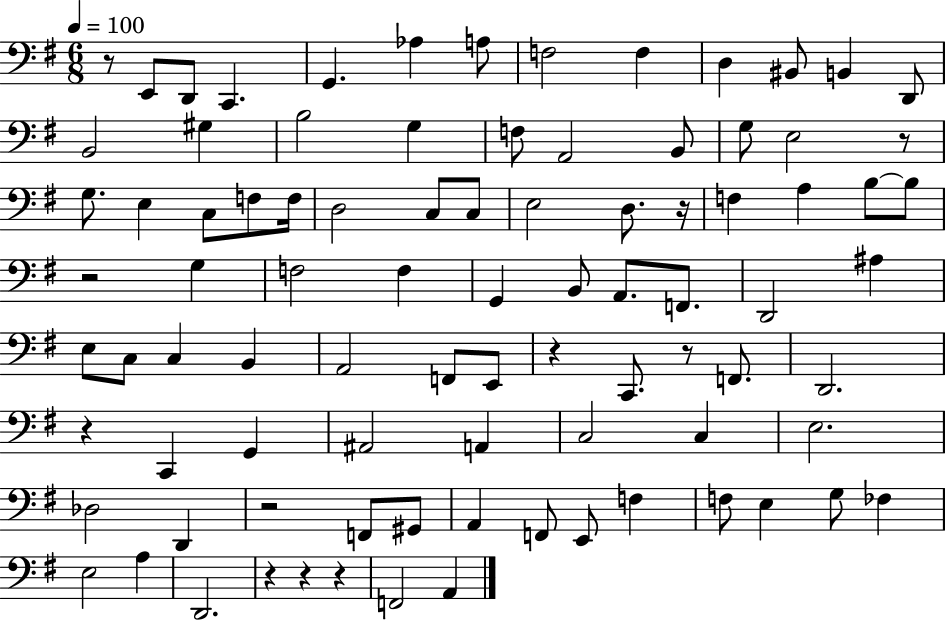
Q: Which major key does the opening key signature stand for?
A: G major